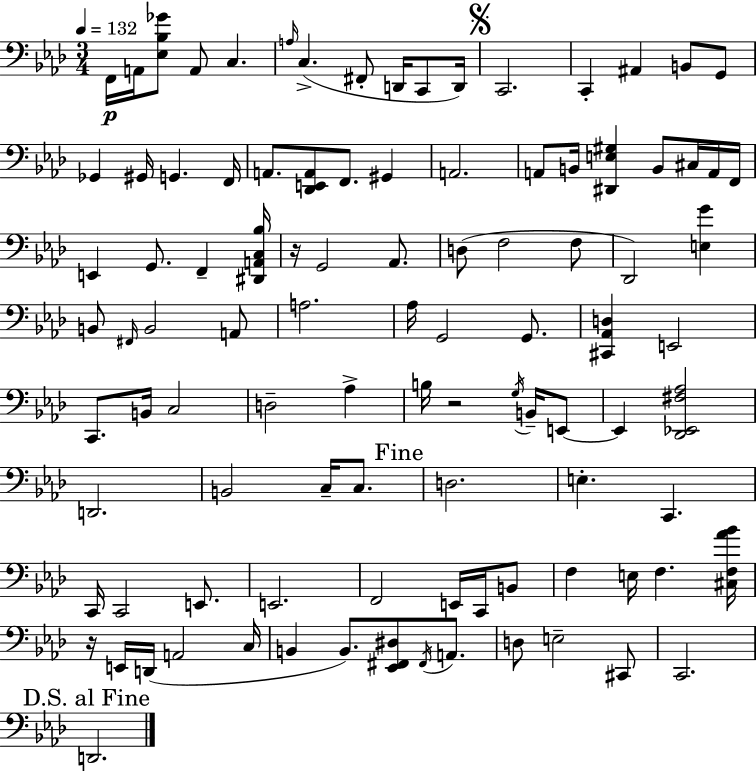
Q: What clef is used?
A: bass